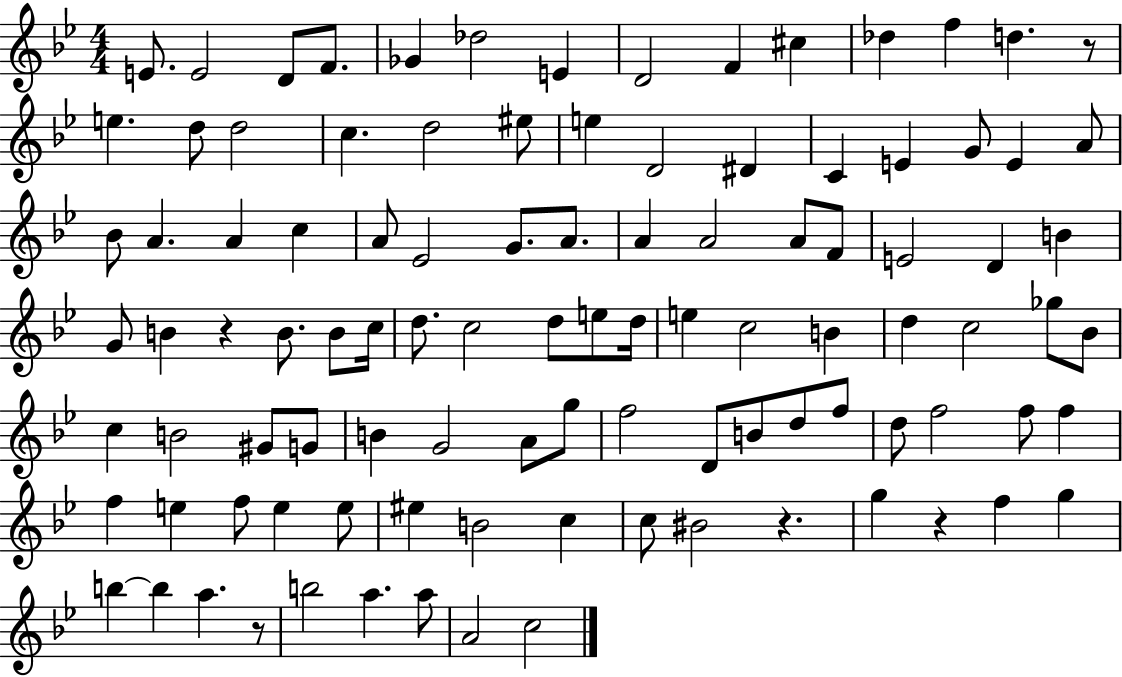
E4/e. E4/h D4/e F4/e. Gb4/q Db5/h E4/q D4/h F4/q C#5/q Db5/q F5/q D5/q. R/e E5/q. D5/e D5/h C5/q. D5/h E#5/e E5/q D4/h D#4/q C4/q E4/q G4/e E4/q A4/e Bb4/e A4/q. A4/q C5/q A4/e Eb4/h G4/e. A4/e. A4/q A4/h A4/e F4/e E4/h D4/q B4/q G4/e B4/q R/q B4/e. B4/e C5/s D5/e. C5/h D5/e E5/e D5/s E5/q C5/h B4/q D5/q C5/h Gb5/e Bb4/e C5/q B4/h G#4/e G4/e B4/q G4/h A4/e G5/e F5/h D4/e B4/e D5/e F5/e D5/e F5/h F5/e F5/q F5/q E5/q F5/e E5/q E5/e E#5/q B4/h C5/q C5/e B#4/h R/q. G5/q R/q F5/q G5/q B5/q B5/q A5/q. R/e B5/h A5/q. A5/e A4/h C5/h